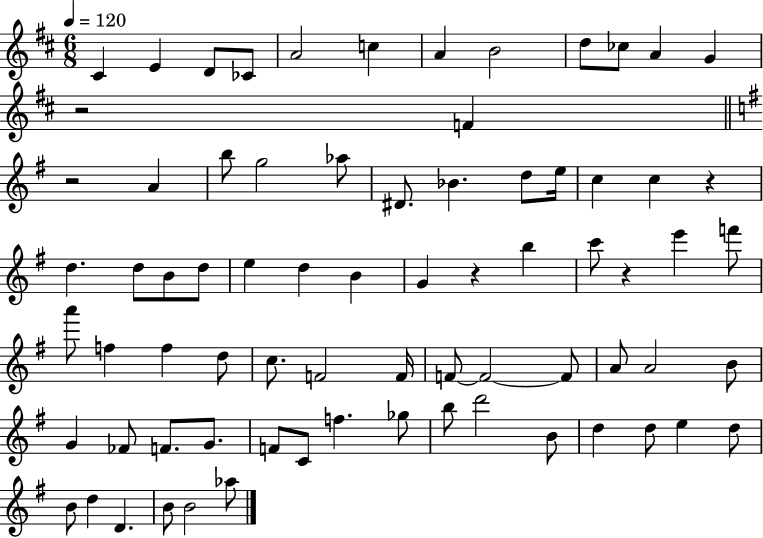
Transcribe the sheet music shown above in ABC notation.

X:1
T:
M:6/8
L:1/8
Q:1/4=120
K:D
C2 E2 D _C | A4 =c2 | A2 B4 | d _c A2 G2 |
z4 =F2 ||
K:G
z4 A2 | b g4 _a | ^D3/2 _B3 =d e/2 | c2 c2 z2 |
d3 d B d | e2 d2 B2 | G2 z2 b2 | c' z2 e'2 =f' |
a' =f2 =f2 d | c3/2 =F4 =F/2 | =F- =F4- =F | A A4 B |
G2 _F =F3/2 G3/2 | =F C =f3 _g | b d'4 B | d2 d e2 d |
B d2 D3 | B B4 _a |]